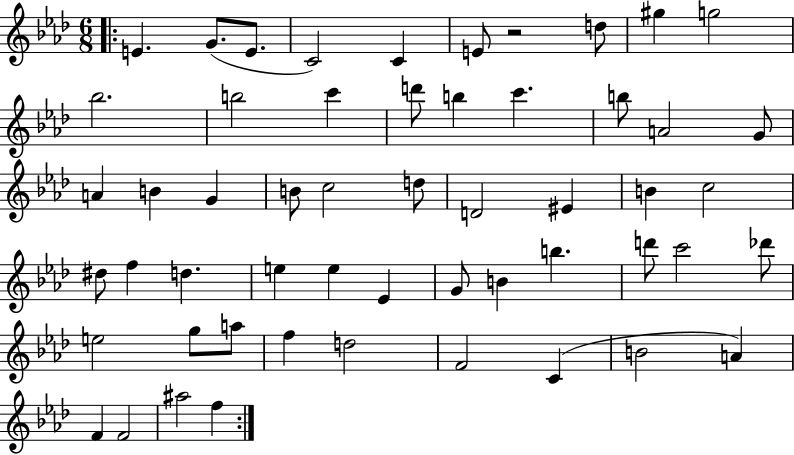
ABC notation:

X:1
T:
M:6/8
L:1/8
K:Ab
|: =E3 (G3/2 =E3/2 | C4) C2 | =E z4 =d | ^g2 =g4 |
b6 | =b4 c'2 | =d' =b2 c'3 | =b =A4 G |
=A2 =B2 G2 | =B c4 =d | =D4 ^E2 | =B2 c4 |
^d f2 =d3 | =e2 =e2 _E2 | G =B2 =b3 | =d' c'4 _d' |
=e4 g =a | f2 =d4 | F4 (C2 | =B4 =A2) |
F2 F4 | ^a4 f2 :|